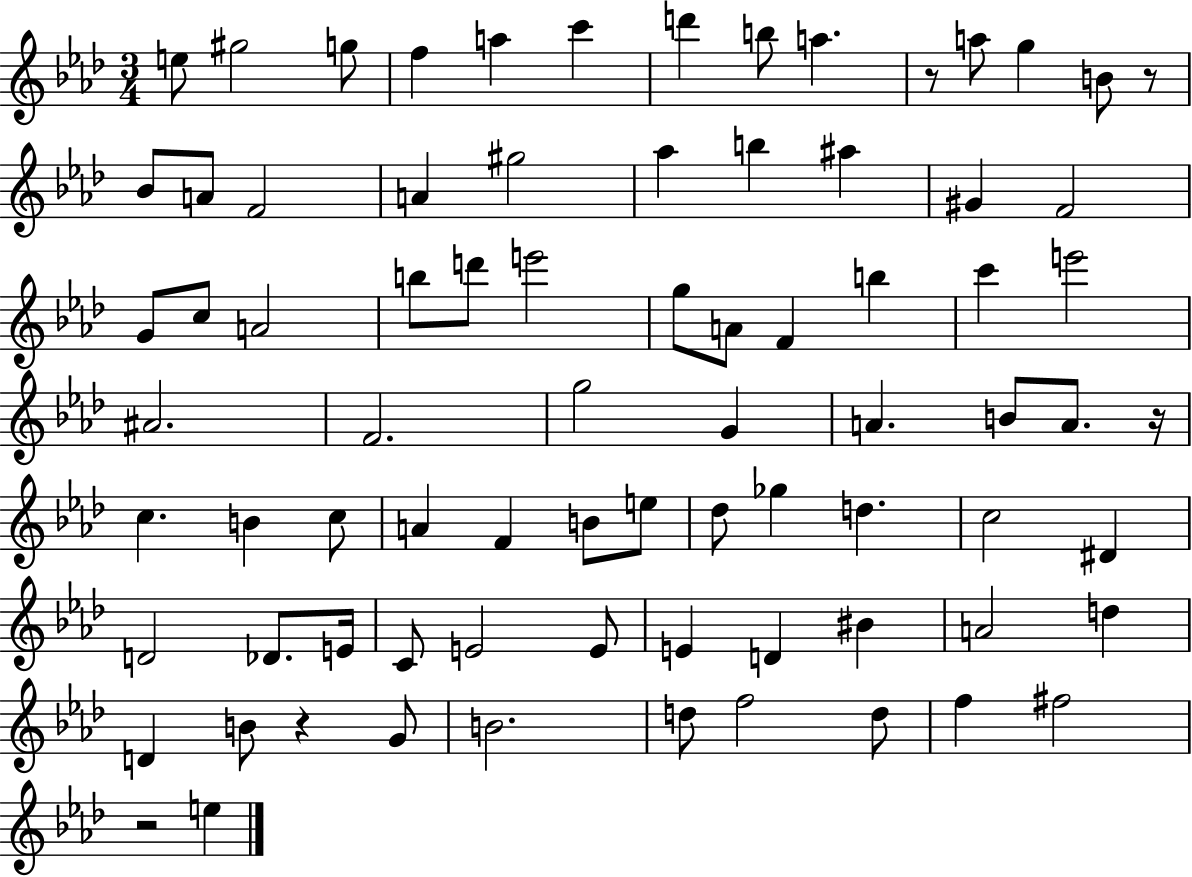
{
  \clef treble
  \numericTimeSignature
  \time 3/4
  \key aes \major
  e''8 gis''2 g''8 | f''4 a''4 c'''4 | d'''4 b''8 a''4. | r8 a''8 g''4 b'8 r8 | \break bes'8 a'8 f'2 | a'4 gis''2 | aes''4 b''4 ais''4 | gis'4 f'2 | \break g'8 c''8 a'2 | b''8 d'''8 e'''2 | g''8 a'8 f'4 b''4 | c'''4 e'''2 | \break ais'2. | f'2. | g''2 g'4 | a'4. b'8 a'8. r16 | \break c''4. b'4 c''8 | a'4 f'4 b'8 e''8 | des''8 ges''4 d''4. | c''2 dis'4 | \break d'2 des'8. e'16 | c'8 e'2 e'8 | e'4 d'4 bis'4 | a'2 d''4 | \break d'4 b'8 r4 g'8 | b'2. | d''8 f''2 d''8 | f''4 fis''2 | \break r2 e''4 | \bar "|."
}